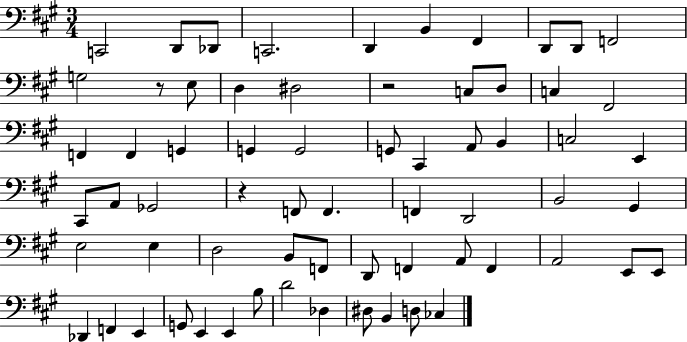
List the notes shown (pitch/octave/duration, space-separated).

C2/h D2/e Db2/e C2/h. D2/q B2/q F#2/q D2/e D2/e F2/h G3/h R/e E3/e D3/q D#3/h R/h C3/e D3/e C3/q F#2/h F2/q F2/q G2/q G2/q G2/h G2/e C#2/q A2/e B2/q C3/h E2/q C#2/e A2/e Gb2/h R/q F2/e F2/q. F2/q D2/h B2/h G#2/q E3/h E3/q D3/h B2/e F2/e D2/e F2/q A2/e F2/q A2/h E2/e E2/e Db2/q F2/q E2/q G2/e E2/q E2/q B3/e D4/h Db3/q D#3/e B2/q D3/e Cb3/q